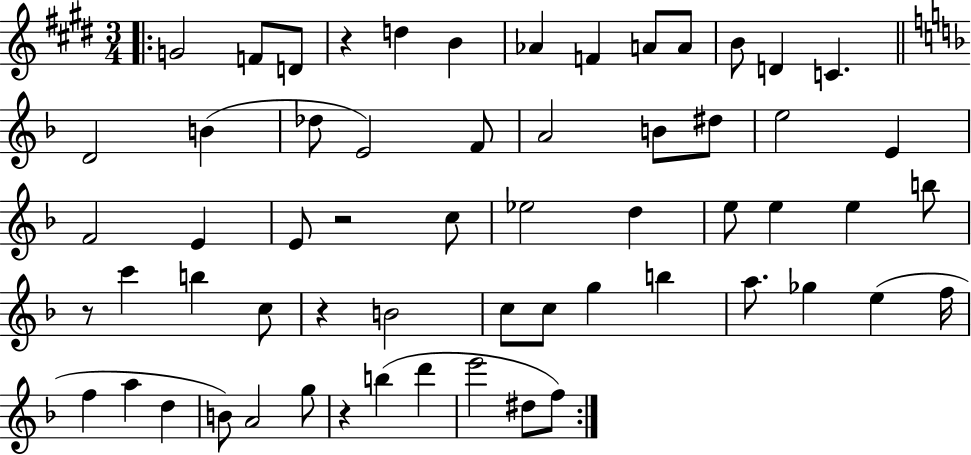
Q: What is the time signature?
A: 3/4